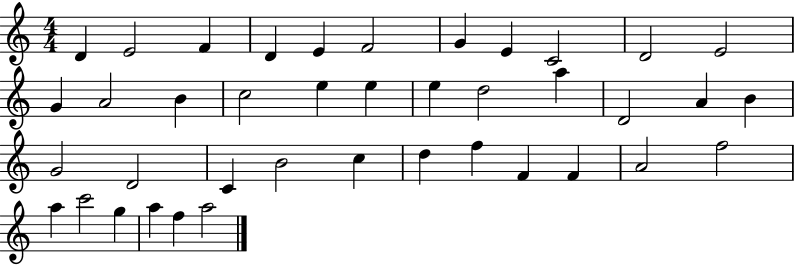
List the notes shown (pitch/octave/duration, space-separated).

D4/q E4/h F4/q D4/q E4/q F4/h G4/q E4/q C4/h D4/h E4/h G4/q A4/h B4/q C5/h E5/q E5/q E5/q D5/h A5/q D4/h A4/q B4/q G4/h D4/h C4/q B4/h C5/q D5/q F5/q F4/q F4/q A4/h F5/h A5/q C6/h G5/q A5/q F5/q A5/h